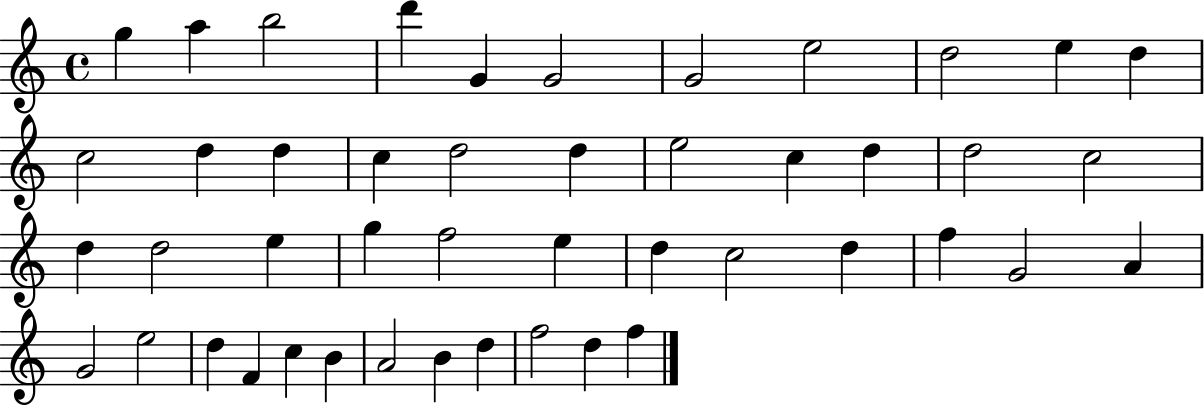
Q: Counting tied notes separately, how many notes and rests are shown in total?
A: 46